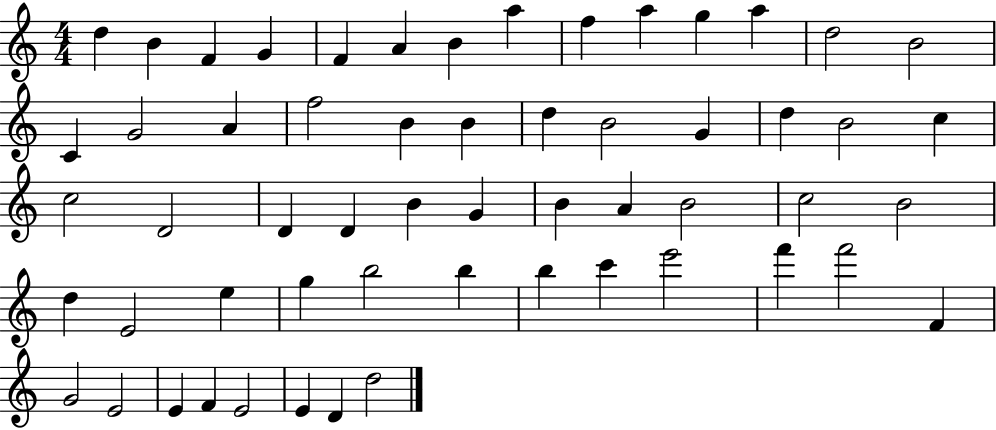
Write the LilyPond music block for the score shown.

{
  \clef treble
  \numericTimeSignature
  \time 4/4
  \key c \major
  d''4 b'4 f'4 g'4 | f'4 a'4 b'4 a''4 | f''4 a''4 g''4 a''4 | d''2 b'2 | \break c'4 g'2 a'4 | f''2 b'4 b'4 | d''4 b'2 g'4 | d''4 b'2 c''4 | \break c''2 d'2 | d'4 d'4 b'4 g'4 | b'4 a'4 b'2 | c''2 b'2 | \break d''4 e'2 e''4 | g''4 b''2 b''4 | b''4 c'''4 e'''2 | f'''4 f'''2 f'4 | \break g'2 e'2 | e'4 f'4 e'2 | e'4 d'4 d''2 | \bar "|."
}